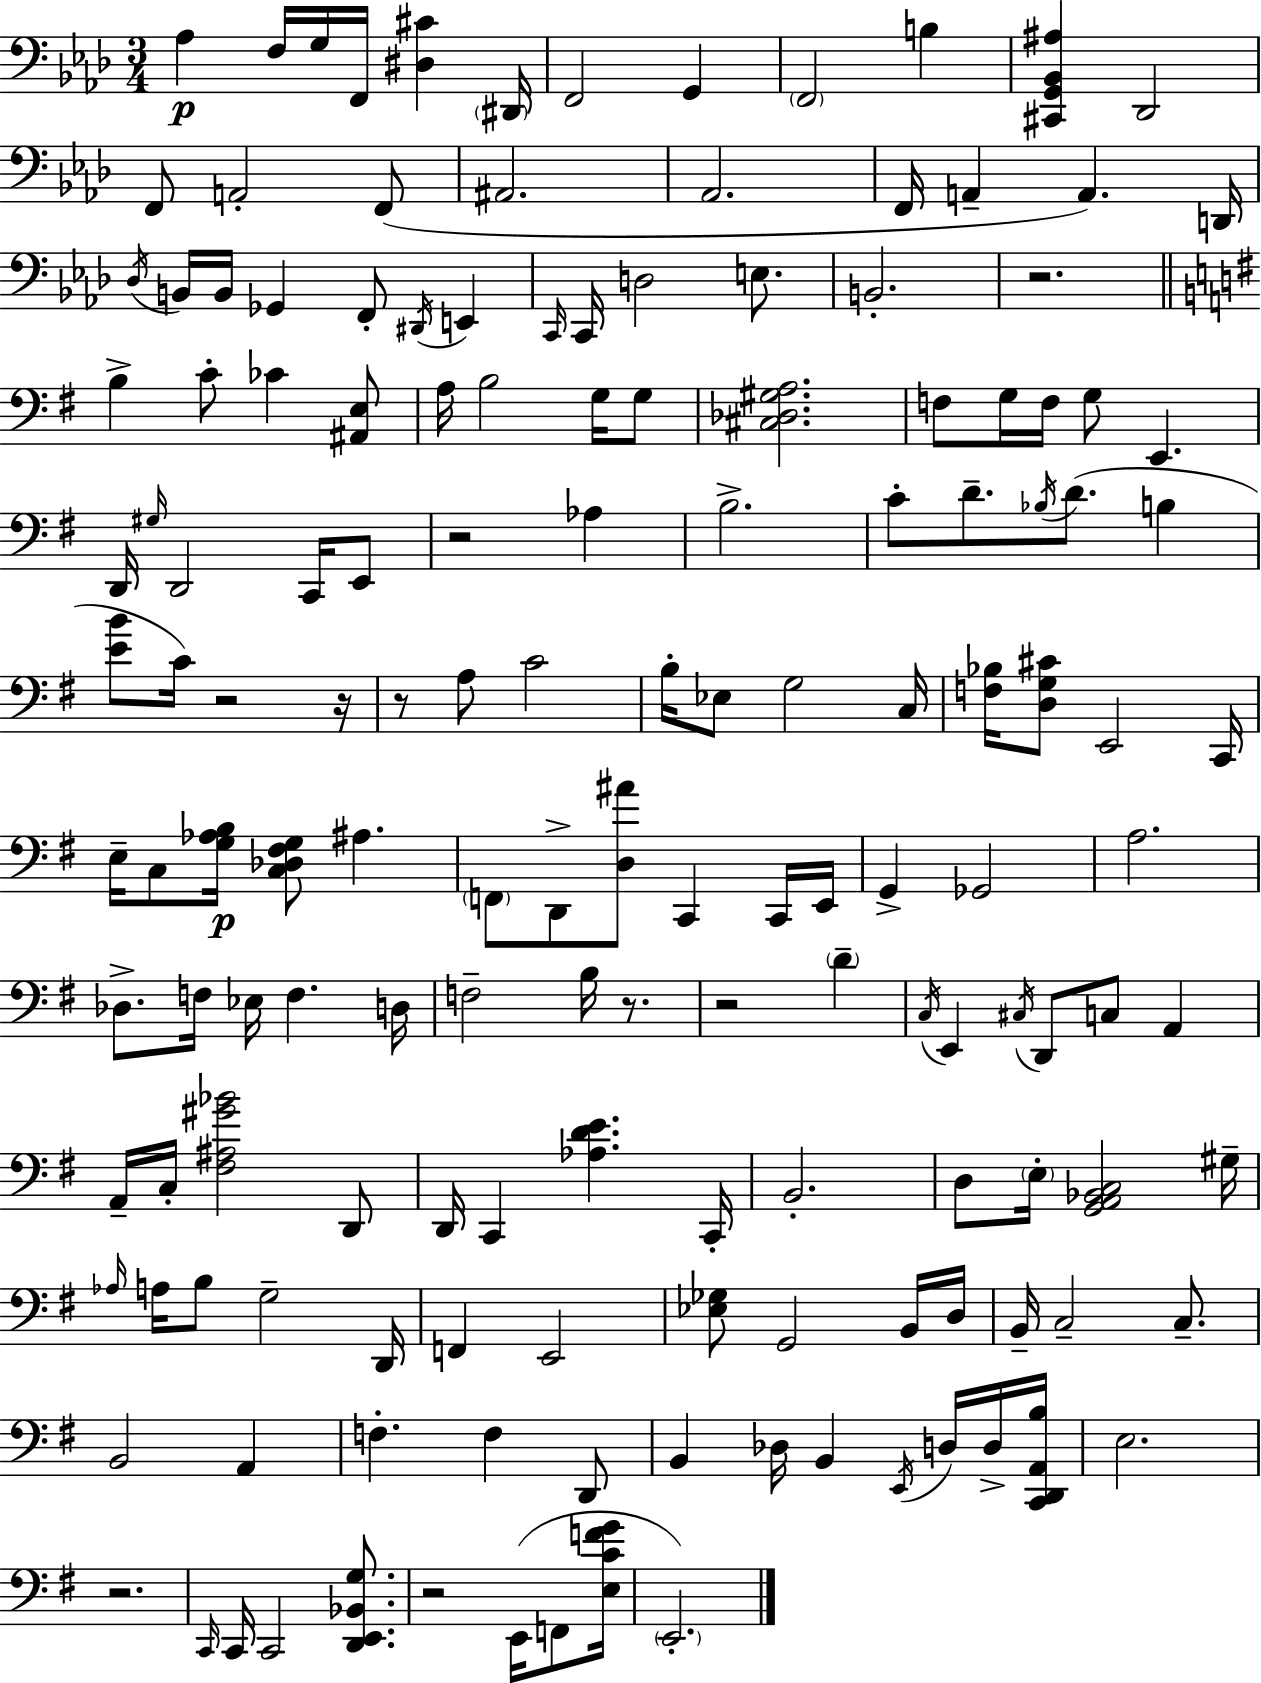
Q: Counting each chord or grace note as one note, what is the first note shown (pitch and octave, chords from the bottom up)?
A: Ab3